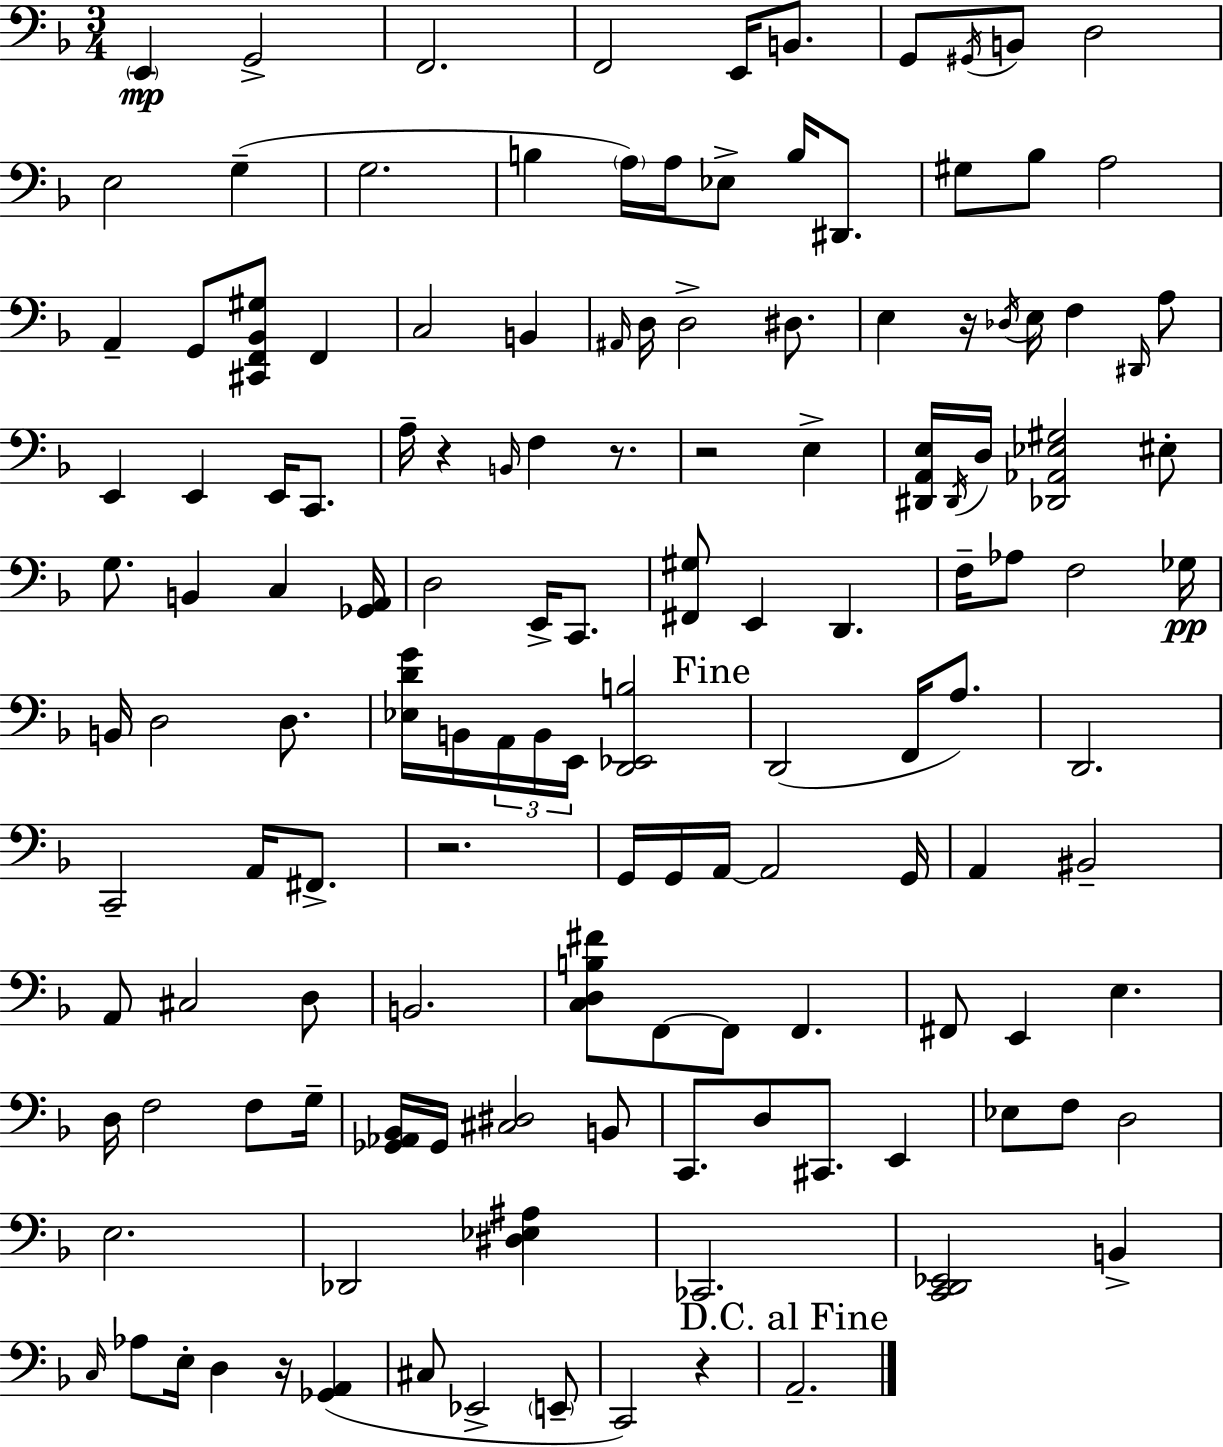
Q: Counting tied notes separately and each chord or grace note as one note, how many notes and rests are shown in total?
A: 137